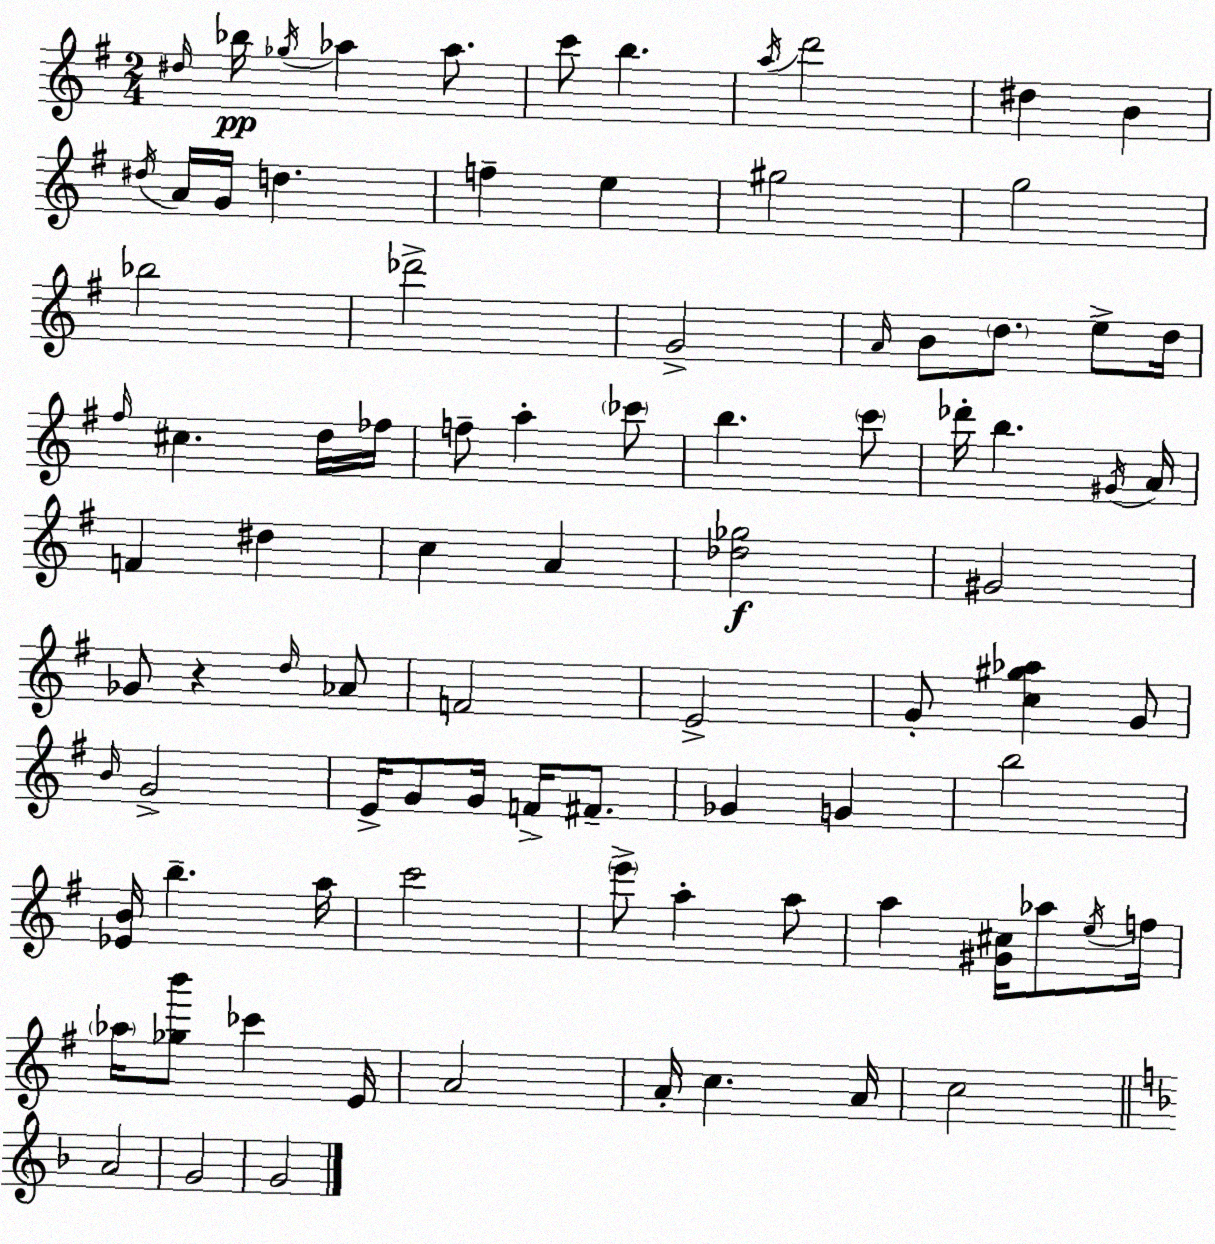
X:1
T:
M:2/4
L:1/8
K:Em
{^d/2} !pp!_b/2 {/_g/2} _a2 _a3/2 | c' b3 | {/a/2} d'4 | ^d2 B2 |
{/^d/2} A/2 G/2 =d3 | !tenuto!=f2 e2 | ^g4 | g4 |
_b4 | !accent!_d'4 | !accent!G4 | {A/2} B d3/2 !accent!e d/2 |
{f/2} ^c3 d/2 _f/2 | !tenuto!=f .a2 _c' | b3 c' | ._d'/2 b3 {/^G/2} A/2 |
=F2 ^d2 | c2 A2 | !f![_d_g]4 | ^G4 |
_G z2 {d/2} _A | =F4 | !accent!E4 | .G [c^g_a]2 =G |
{B/2} !accent!G4 | !accent!E/2 G G/2 !accent!=F/2 !tenuto!^F3/2 | _G2 =G2 | b4 |
[_EB]/2 !tenuto!b3 a/2 | c'4 | !accent!e' .a2 a | a2 [^G^c]/2 _a {/e/2} =f/2 |
_a/2 [_gb'] _c'2 E/2 | A4 | .A/2 c3 A/2 | c4 ||
K:F
A4 | G4 | G4 |]